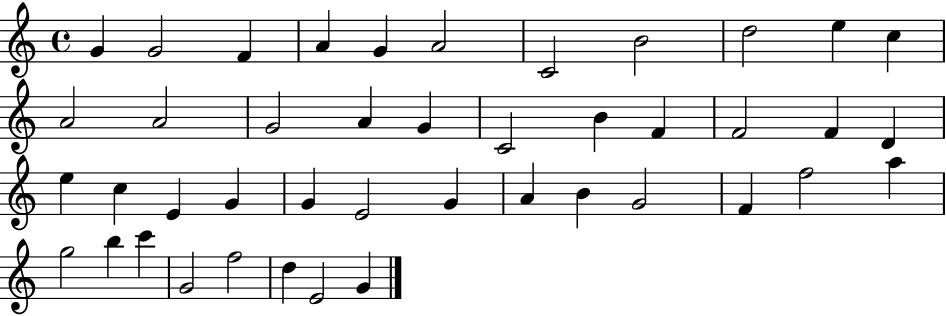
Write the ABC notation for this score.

X:1
T:
M:C
L:1/8
K:C
G2 G4 F2 | A2 G2 A4 | C4 B4 | d4 e2 c2 |
A4 A4 | G4 A2 G2 | C4 B2 F2 | F4 F2 D2 |
e2 c2 E2 G2 | G2 E4 G2 | A2 B2 G4 | F2 f4 a2 |
g4 b2 c'2 | G4 f4 | d2 E4 G2 |]